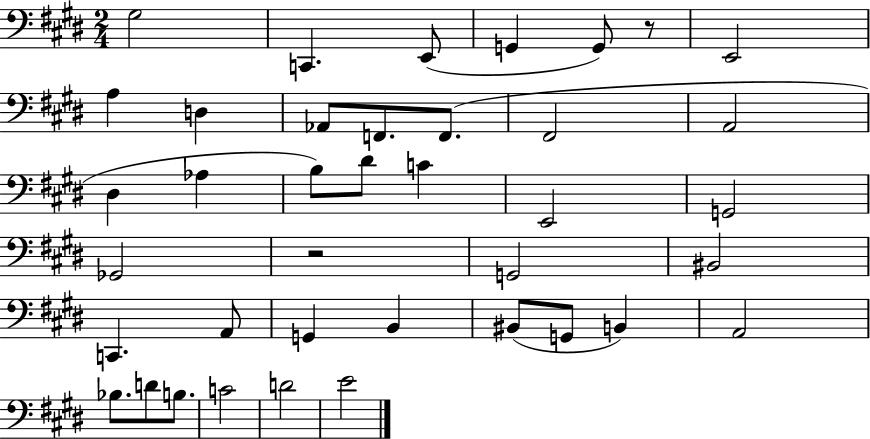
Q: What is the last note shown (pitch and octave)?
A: E4